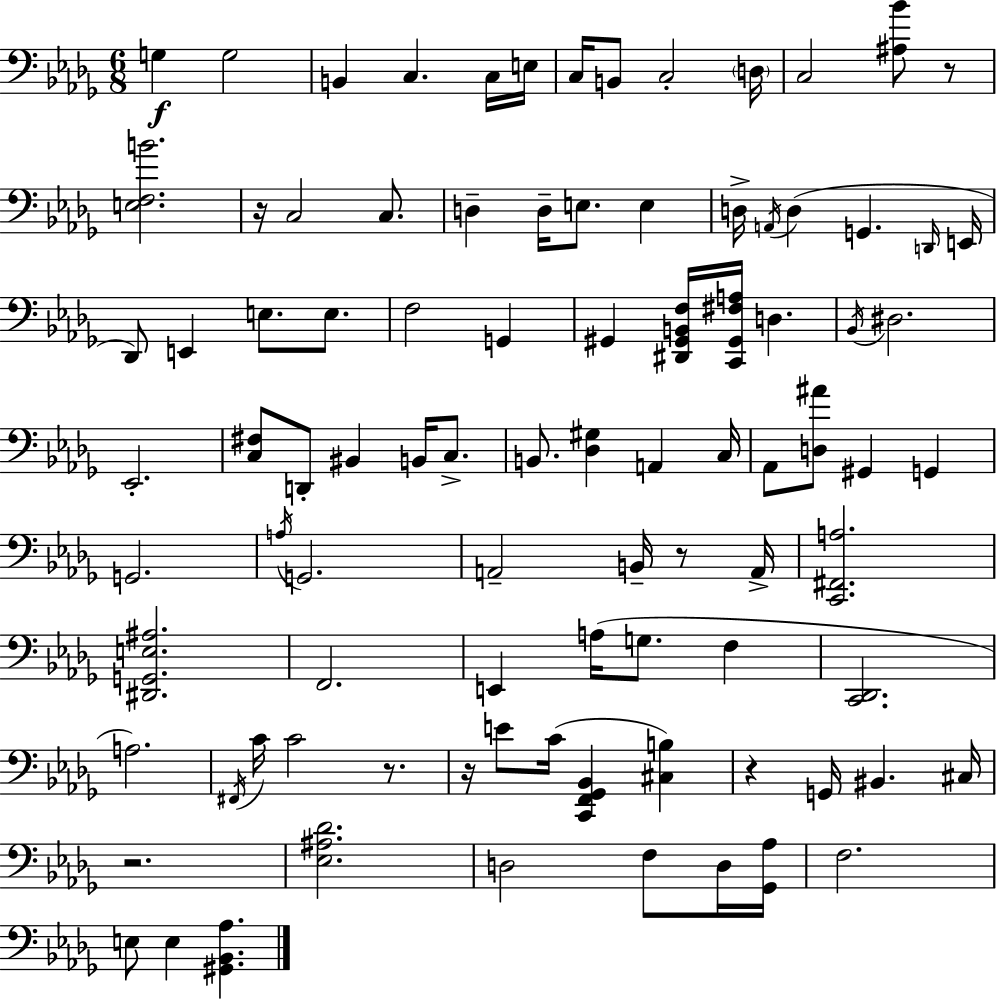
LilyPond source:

{
  \clef bass
  \numericTimeSignature
  \time 6/8
  \key bes \minor
  g4\f g2 | b,4 c4. c16 e16 | c16 b,8 c2-. \parenthesize d16 | c2 <ais bes'>8 r8 | \break <e f b'>2. | r16 c2 c8. | d4-- d16-- e8. e4 | d16-> \acciaccatura { a,16 }( d4 g,4. \grace { d,16 } e,16 | \break des,8) e,4 e8. e8. | f2 g,4 | gis,4 <dis, gis, b, f>16 <c, gis, fis a>16 d4. | \acciaccatura { bes,16 } dis2. | \break ees,2.-. | <c fis>8 d,8-. bis,4 b,16 c8.-> | b,8. <des gis>4 a,4 c16 | aes,8 <d ais'>8 gis,4 g,4 | \break g,2. | \acciaccatura { a16 } g,2. | a,2-- b,16-- r8 a,16-> | <c, fis, a>2. | \break <dis, g, e ais>2. | f,2. | e,4 a16( g8. f4 | <c, des,>2. | \break a2.) | \acciaccatura { fis,16 } c'16 c'2 r8. | r16 e'8 c'16( <c, f, ges, bes,>4 <cis b>4) | r4 g,16 bis,4. cis16 | \break r2. | <ees ais des'>2. | d2 f8 d16 <ges, aes>16 | f2. | \break e8 e4 <gis, bes, aes>4. | \bar "|."
}